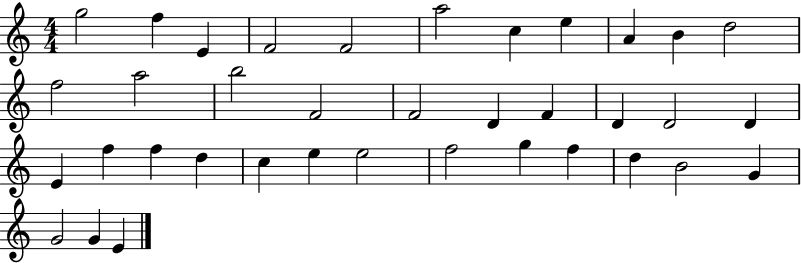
{
  \clef treble
  \numericTimeSignature
  \time 4/4
  \key c \major
  g''2 f''4 e'4 | f'2 f'2 | a''2 c''4 e''4 | a'4 b'4 d''2 | \break f''2 a''2 | b''2 f'2 | f'2 d'4 f'4 | d'4 d'2 d'4 | \break e'4 f''4 f''4 d''4 | c''4 e''4 e''2 | f''2 g''4 f''4 | d''4 b'2 g'4 | \break g'2 g'4 e'4 | \bar "|."
}